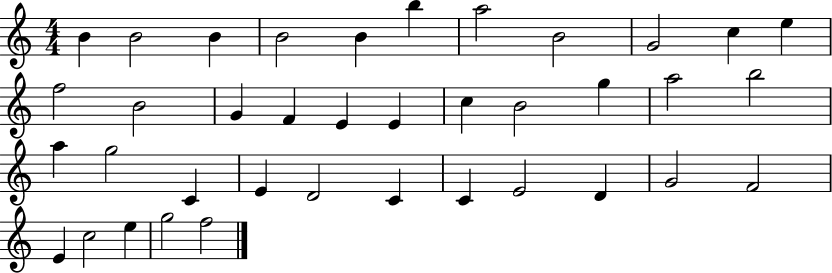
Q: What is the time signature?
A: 4/4